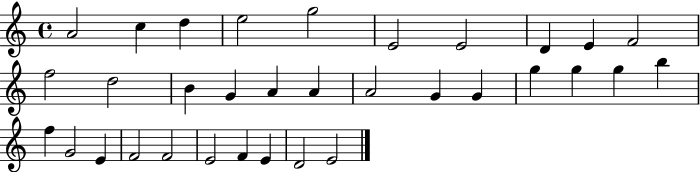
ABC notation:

X:1
T:
M:C
L:1/8
K:C
A4 c2 d2 | e4 g4 | E4 E4 | D2 E2 F4 |
f4 d4 | B2 G2 A2 A2 | A4 G2 G2 | g2 g2 g2 b2 |
f2 G4 E2 | F4 F4 | E4 F2 E2 | D4 E4 |]